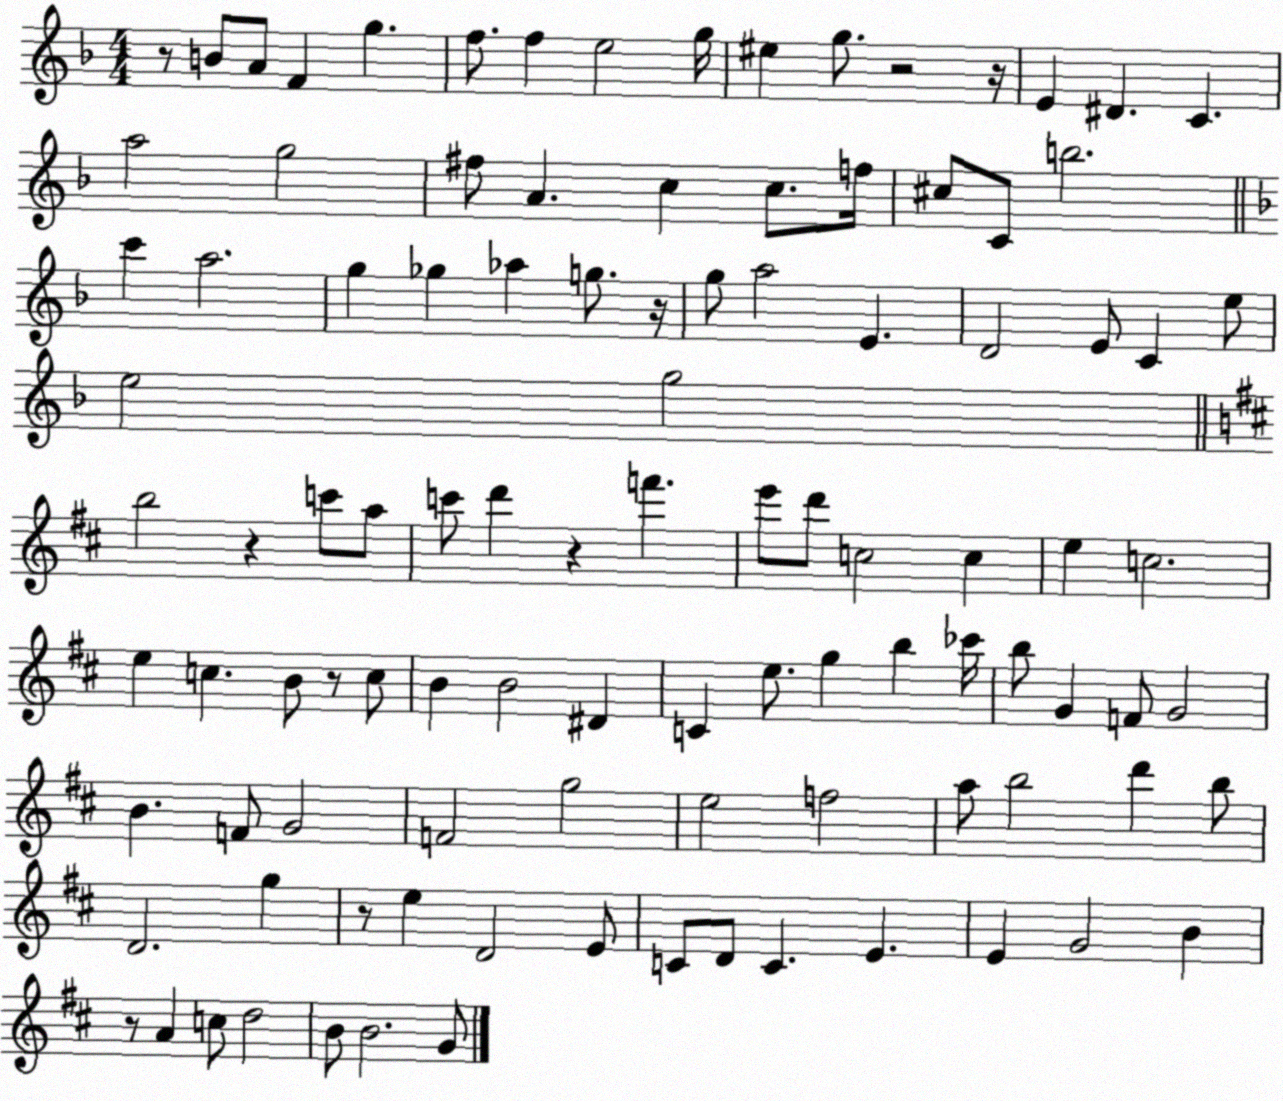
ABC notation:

X:1
T:
M:4/4
L:1/8
K:F
z =B A F2 g3 | f3/2 f2 e4 g/2 | ^e2 g3/2 z4 z/2 | E2 ^D3 C3 |
a4 g4 | ^f A3 c2 c3/2 =f/2 | ^c =C =b6 ||
K:F
c'2 a6 | g2 _g2 _a2 =g3/2 z/2 | g a4 E3 | D4 E C2 e |
e4 g4 ||
K:D
b4 z2 =c' a | =c' d'2 z2 =f'3 | e' d' =c4 =c2 | e2 =c6 |
e2 =c3 B z =c | B2 B4 ^D2 | =C2 e3/2 g2 b2 _c'/2 | b G2 =F G4 |
B3 =F G4 | =F4 g4 | e4 =f4 | a b4 d'2 b |
D6 g2 | z e2 D4 E | =C D =C3 E3 | E2 G4 B2 |
z A2 =c d4 | B B6 G |]